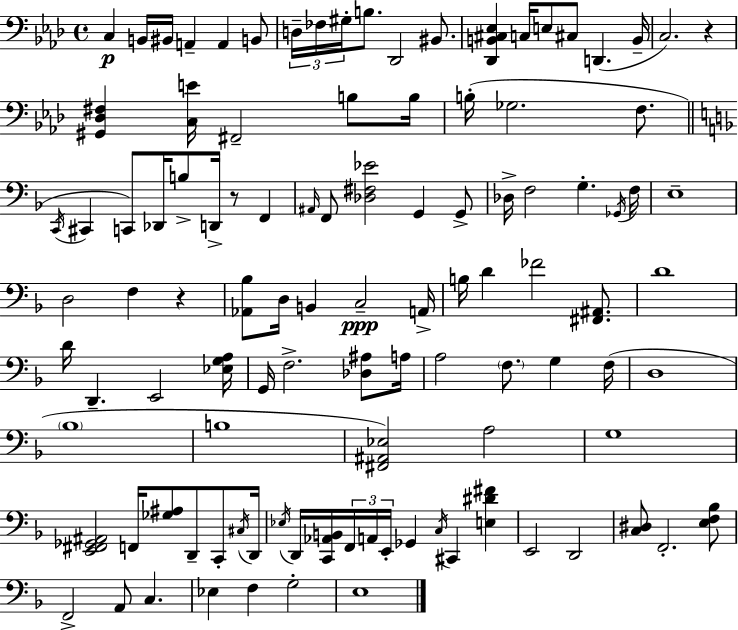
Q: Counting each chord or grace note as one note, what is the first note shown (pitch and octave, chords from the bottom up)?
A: C3